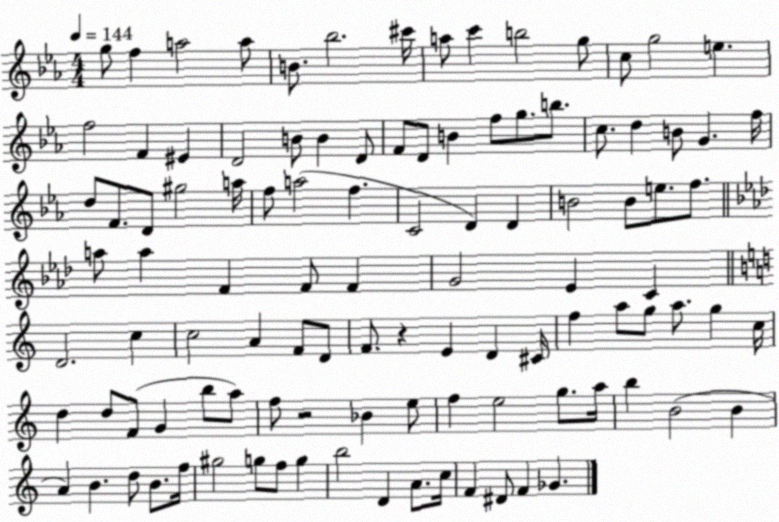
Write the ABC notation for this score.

X:1
T:
M:4/4
L:1/8
Q:1/4=144
K:Eb
g f2 =a4 =a | =B3/2 _b6 ^c'/2 | =a c'2 =b4 g | c g4 =e3 |
f4 F2 ^E2 | D4 =B =B2 D | F D =B2 f g3/2 =b3/2 | c3/2 d2 =B G3 f/2 |
d F3/2 D ^g4 =a/2 | f (=a4 f3 | C4 D2) D2 | =B4 =B =e3/2 f3/2 ||
K:Ab
=a =a2 F2 F F2 | G4 E2 C2 ||
K:C
D6 c2 | c4 A2 F D | F3/2 z2 E2 D2 ^C/2 | f2 a g a3/2 g2 c/2 |
d2 d (F G2 b a) | f z4 _B2 e | f2 e4 g3/2 a/2 | b2 (B4 B2 |
A2) B3 d B3/2 f/2 | ^g4 =g f =g2 | b4 D2 A3/2 c/2 | F2 ^D F2 _G3 |]